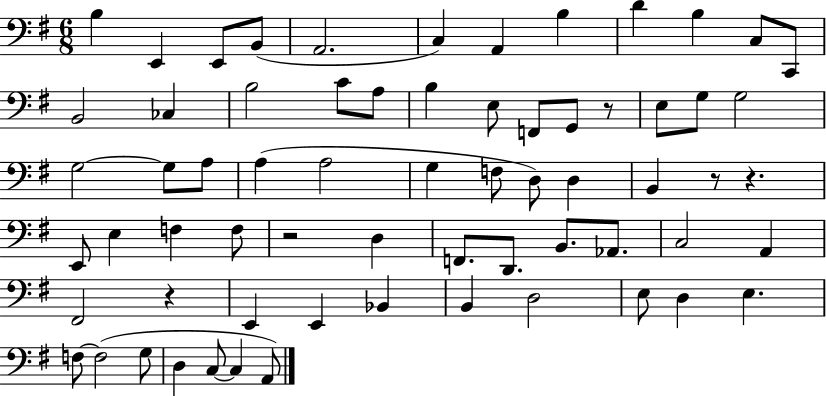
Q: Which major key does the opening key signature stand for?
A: G major